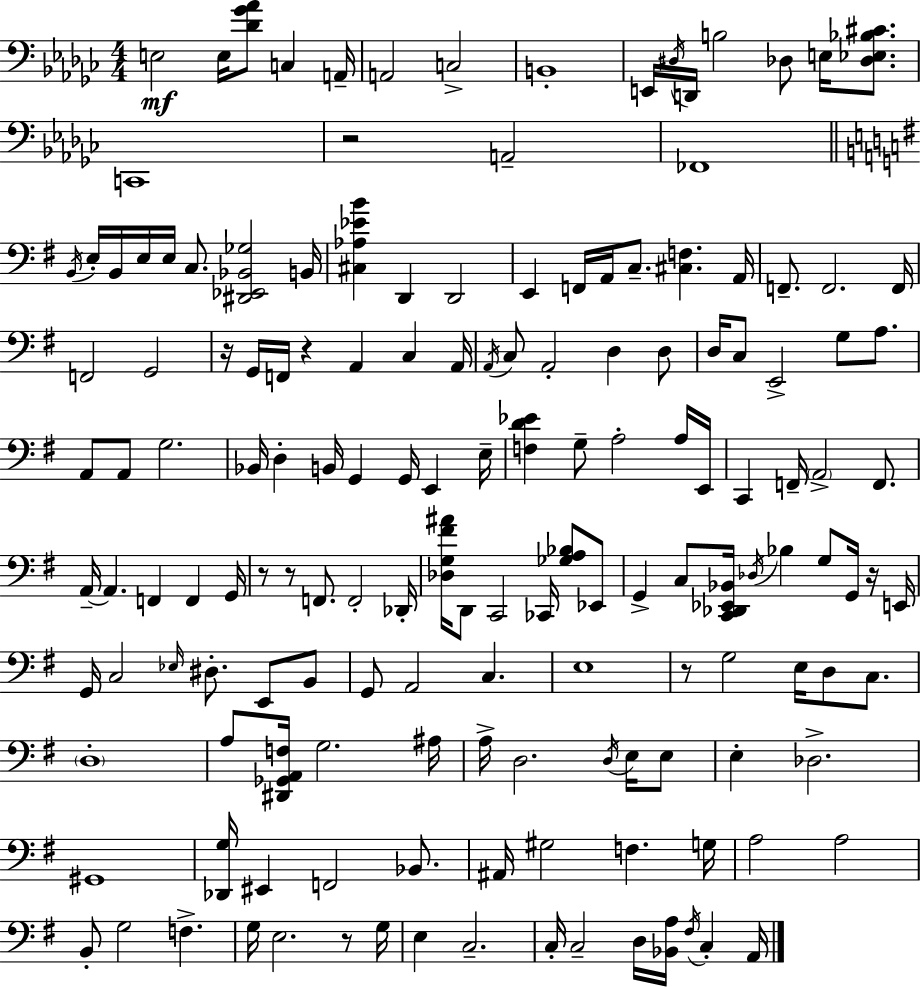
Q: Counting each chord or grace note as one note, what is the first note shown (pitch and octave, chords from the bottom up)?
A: E3